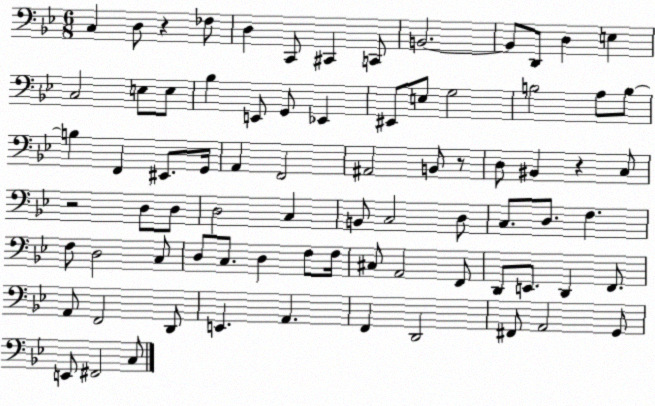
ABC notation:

X:1
T:
M:6/8
L:1/8
K:Bb clef=bass
C,2 D, z2 _F, | D,2 C,, ^C,,2 =C,, | =B,,6- | =B,, D,, D,2 =E,2 |
C,4 =E, =E, | B,2 =E,, G,, _E,,2 | ^E,, =E, G,4 | =B,4 A, =B,- |
=B,2 F,,2 ^E,,3/2 G,,/2 | A,,2 F,,4 | ^A,,4 =B,, z | D, ^B,,2 z2 C, |
z4 D, D, | D,4 C,2 | =B,, C,4 D, | C,3/2 D,3/2 F,3 |
F, D,4 C, | D, C,3/2 D,2 F, F,/2 | ^C, A,,4 F,, | D,, =E,,3/2 D,,2 F,,3/2 |
A,, F,,4 D,, | =E,,3 A,,3 | F,,2 D,,4 | ^F,, A,,4 G,, |
=E,, ^F,,4 C, |]